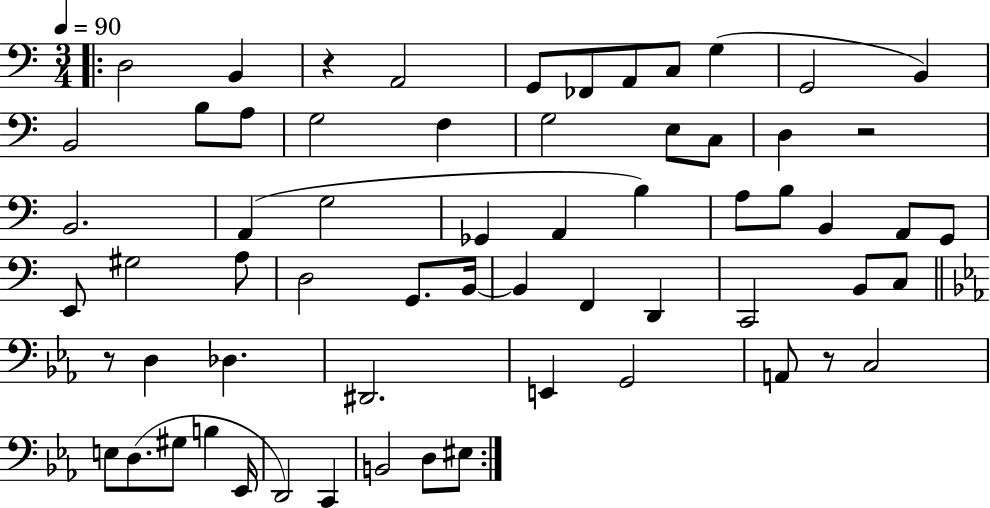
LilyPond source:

{
  \clef bass
  \numericTimeSignature
  \time 3/4
  \key c \major
  \tempo 4 = 90
  \repeat volta 2 { \bar ".|:" d2 b,4 | r4 a,2 | g,8 fes,8 a,8 c8 g4( | g,2 b,4) | \break b,2 b8 a8 | g2 f4 | g2 e8 c8 | d4 r2 | \break b,2. | a,4( g2 | ges,4 a,4 b4) | a8 b8 b,4 a,8 g,8 | \break e,8 gis2 a8 | d2 g,8. b,16~ | b,4 f,4 d,4 | c,2 b,8 c8 | \break \bar "||" \break \key ees \major r8 d4 des4. | dis,2. | e,4 g,2 | a,8 r8 c2 | \break e8 d8.( gis8 b4 ees,16 | d,2) c,4 | b,2 d8 eis8 | }
}